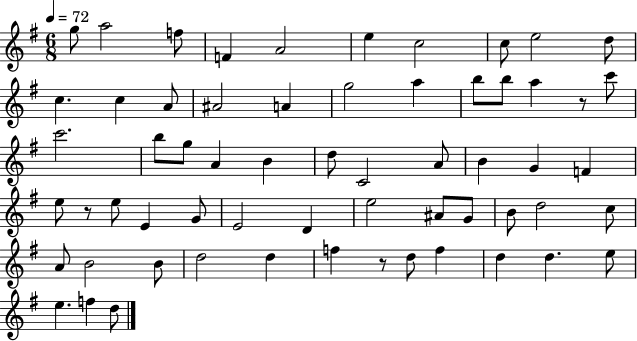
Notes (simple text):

G5/e A5/h F5/e F4/q A4/h E5/q C5/h C5/e E5/h D5/e C5/q. C5/q A4/e A#4/h A4/q G5/h A5/q B5/e B5/e A5/q R/e C6/e C6/h. B5/e G5/e A4/q B4/q D5/e C4/h A4/e B4/q G4/q F4/q E5/e R/e E5/e E4/q G4/e E4/h D4/q E5/h A#4/e G4/e B4/e D5/h C5/e A4/e B4/h B4/e D5/h D5/q F5/q R/e D5/e F5/q D5/q D5/q. E5/e E5/q. F5/q D5/e